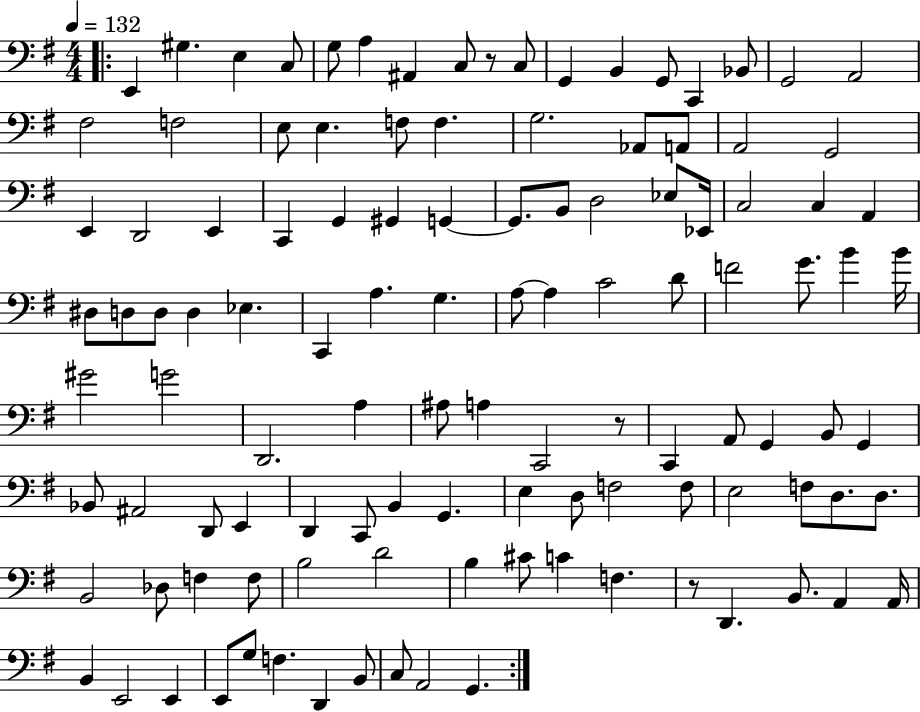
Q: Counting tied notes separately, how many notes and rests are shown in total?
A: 114